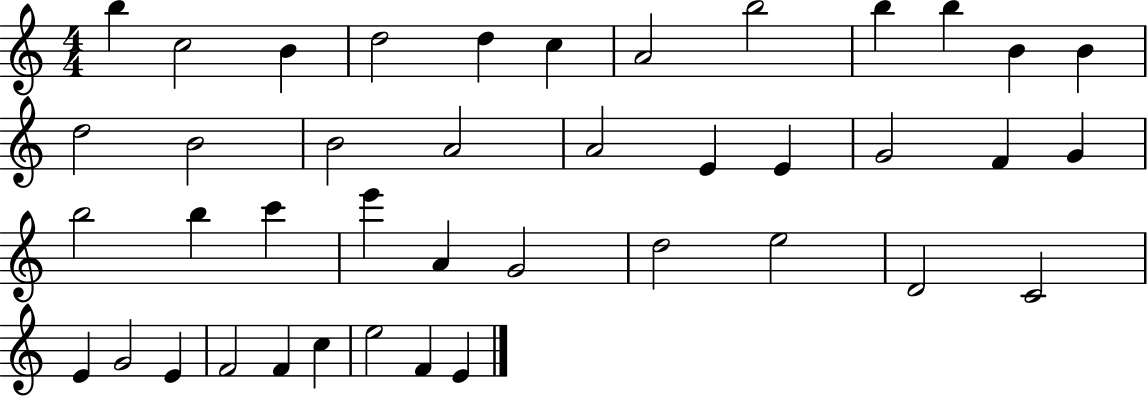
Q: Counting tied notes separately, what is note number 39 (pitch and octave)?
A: E5